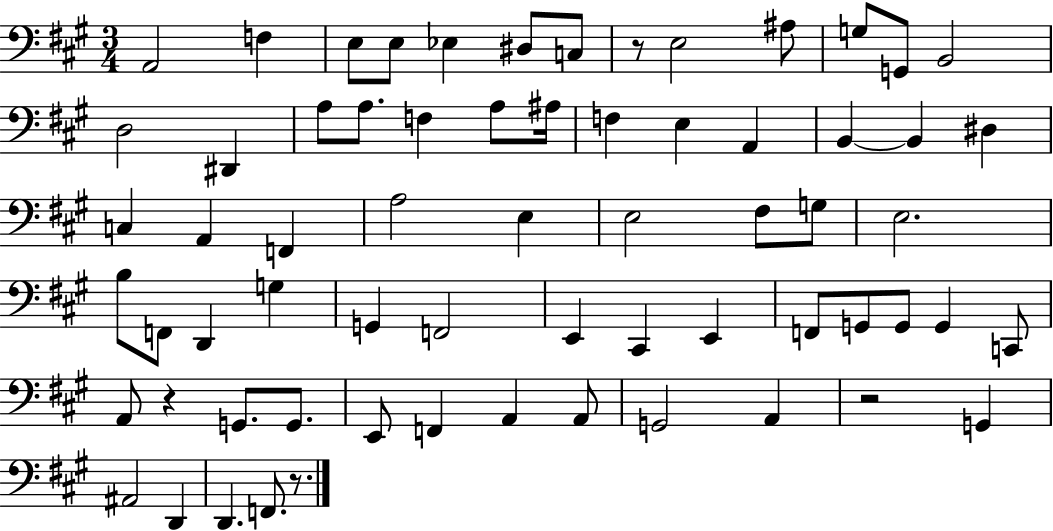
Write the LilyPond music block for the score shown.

{
  \clef bass
  \numericTimeSignature
  \time 3/4
  \key a \major
  a,2 f4 | e8 e8 ees4 dis8 c8 | r8 e2 ais8 | g8 g,8 b,2 | \break d2 dis,4 | a8 a8. f4 a8 ais16 | f4 e4 a,4 | b,4~ b,4 dis4 | \break c4 a,4 f,4 | a2 e4 | e2 fis8 g8 | e2. | \break b8 f,8 d,4 g4 | g,4 f,2 | e,4 cis,4 e,4 | f,8 g,8 g,8 g,4 c,8 | \break a,8 r4 g,8. g,8. | e,8 f,4 a,4 a,8 | g,2 a,4 | r2 g,4 | \break ais,2 d,4 | d,4. f,8. r8. | \bar "|."
}